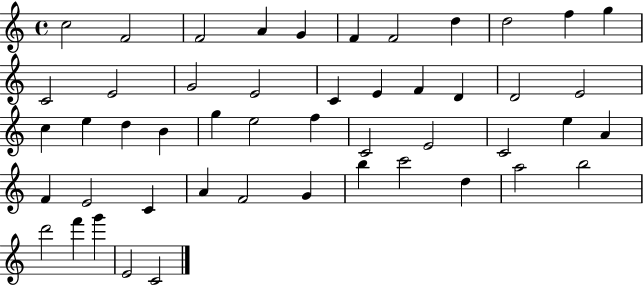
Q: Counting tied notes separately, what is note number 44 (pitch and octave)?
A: B5